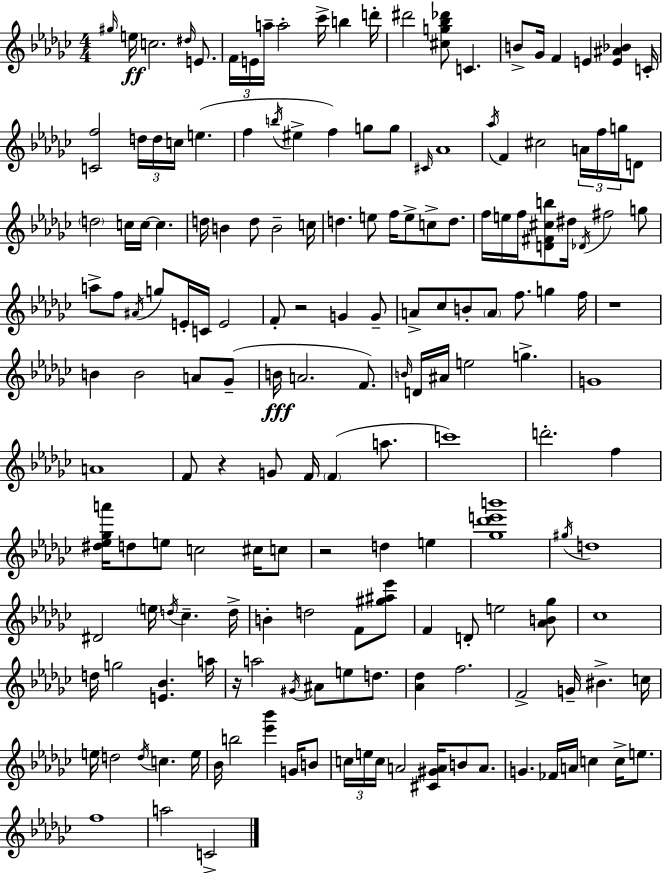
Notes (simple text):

{G#5/s} E5/s C5/h. {D#5/s} E4/e. 3(F4/s E4/s A5/s) A5/h Cb6/s B5/q D6/s D#6/h [C#5,G5,Bb5,Db6]/e C4/q. B4/e Gb4/s F4/q E4/q [E4,A#4,Bb4]/q C4/s [C4,F5]/h 3(D5/s D5/s C5/s) E5/q. F5/q {B5/s} E#5/q F5/q G5/e G5/e {C#4/s} Ab4/w {Ab5/s} F4/q C#5/h 3(A4/s F5/s G5/s) D4/e D5/h C5/s C5/s C5/q. D5/s B4/q D5/e B4/h C5/s D5/q. E5/e F5/s E5/e C5/e D5/e. F5/s E5/s F5/s [D4,F#4,C#5,B5]/e D#5/s {Db4/s} F#5/h G5/e A5/e F5/e {A#4/s} G5/e E4/s C4/s E4/h F4/e R/h G4/q G4/e A4/e Cb5/e B4/e A4/e F5/e. G5/q F5/s R/w B4/q B4/h A4/e Gb4/e B4/s A4/h. F4/e. {B4/s} D4/s A#4/s E5/h G5/q. G4/w A4/w F4/e R/q G4/e F4/s F4/q A5/e. C6/w D6/h. F5/q [D#5,Eb5,Gb5,A6]/s D5/e E5/e C5/h C#5/s C5/e R/h D5/q E5/q [Gb5,Db6,E6,B6]/w {G#5/s} D5/w D#4/h E5/s {D5/s} Cb5/q. D5/s B4/q D5/h F4/e [G#5,A#5,Eb6]/e F4/q D4/e E5/h [Ab4,B4,Gb5]/e Cb5/w D5/s G5/h [E4,Bb4]/q. A5/s R/s A5/h {G#4/s} A#4/e E5/e D5/e. [Ab4,Db5]/q F5/h. F4/h G4/s B#4/q. C5/s E5/s D5/h {D5/s} C5/q. E5/s Bb4/s B5/h [Eb6,Bb6]/q G4/s B4/e 3(C5/s E5/s C5/s) A4/h [C#4,G#4,A4]/s B4/e A4/e. G4/q. Fb4/s A4/s C5/q C5/s E5/e. F5/w A5/h C4/h